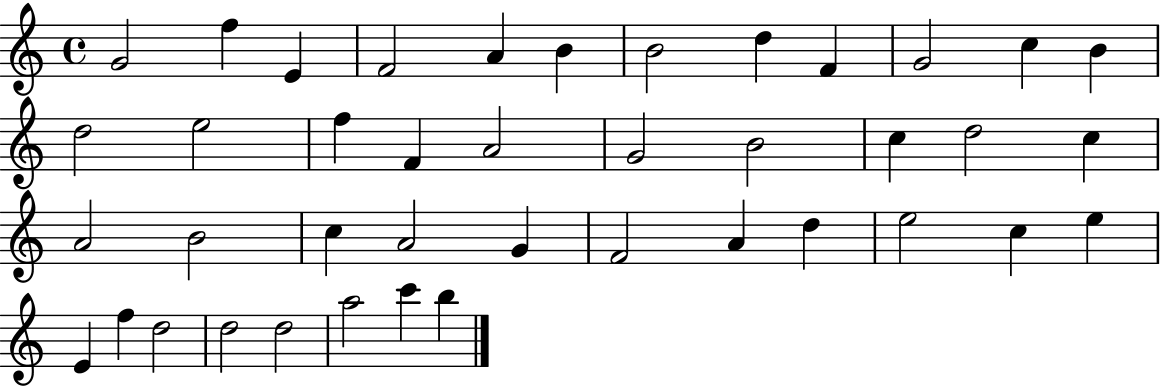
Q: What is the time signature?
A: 4/4